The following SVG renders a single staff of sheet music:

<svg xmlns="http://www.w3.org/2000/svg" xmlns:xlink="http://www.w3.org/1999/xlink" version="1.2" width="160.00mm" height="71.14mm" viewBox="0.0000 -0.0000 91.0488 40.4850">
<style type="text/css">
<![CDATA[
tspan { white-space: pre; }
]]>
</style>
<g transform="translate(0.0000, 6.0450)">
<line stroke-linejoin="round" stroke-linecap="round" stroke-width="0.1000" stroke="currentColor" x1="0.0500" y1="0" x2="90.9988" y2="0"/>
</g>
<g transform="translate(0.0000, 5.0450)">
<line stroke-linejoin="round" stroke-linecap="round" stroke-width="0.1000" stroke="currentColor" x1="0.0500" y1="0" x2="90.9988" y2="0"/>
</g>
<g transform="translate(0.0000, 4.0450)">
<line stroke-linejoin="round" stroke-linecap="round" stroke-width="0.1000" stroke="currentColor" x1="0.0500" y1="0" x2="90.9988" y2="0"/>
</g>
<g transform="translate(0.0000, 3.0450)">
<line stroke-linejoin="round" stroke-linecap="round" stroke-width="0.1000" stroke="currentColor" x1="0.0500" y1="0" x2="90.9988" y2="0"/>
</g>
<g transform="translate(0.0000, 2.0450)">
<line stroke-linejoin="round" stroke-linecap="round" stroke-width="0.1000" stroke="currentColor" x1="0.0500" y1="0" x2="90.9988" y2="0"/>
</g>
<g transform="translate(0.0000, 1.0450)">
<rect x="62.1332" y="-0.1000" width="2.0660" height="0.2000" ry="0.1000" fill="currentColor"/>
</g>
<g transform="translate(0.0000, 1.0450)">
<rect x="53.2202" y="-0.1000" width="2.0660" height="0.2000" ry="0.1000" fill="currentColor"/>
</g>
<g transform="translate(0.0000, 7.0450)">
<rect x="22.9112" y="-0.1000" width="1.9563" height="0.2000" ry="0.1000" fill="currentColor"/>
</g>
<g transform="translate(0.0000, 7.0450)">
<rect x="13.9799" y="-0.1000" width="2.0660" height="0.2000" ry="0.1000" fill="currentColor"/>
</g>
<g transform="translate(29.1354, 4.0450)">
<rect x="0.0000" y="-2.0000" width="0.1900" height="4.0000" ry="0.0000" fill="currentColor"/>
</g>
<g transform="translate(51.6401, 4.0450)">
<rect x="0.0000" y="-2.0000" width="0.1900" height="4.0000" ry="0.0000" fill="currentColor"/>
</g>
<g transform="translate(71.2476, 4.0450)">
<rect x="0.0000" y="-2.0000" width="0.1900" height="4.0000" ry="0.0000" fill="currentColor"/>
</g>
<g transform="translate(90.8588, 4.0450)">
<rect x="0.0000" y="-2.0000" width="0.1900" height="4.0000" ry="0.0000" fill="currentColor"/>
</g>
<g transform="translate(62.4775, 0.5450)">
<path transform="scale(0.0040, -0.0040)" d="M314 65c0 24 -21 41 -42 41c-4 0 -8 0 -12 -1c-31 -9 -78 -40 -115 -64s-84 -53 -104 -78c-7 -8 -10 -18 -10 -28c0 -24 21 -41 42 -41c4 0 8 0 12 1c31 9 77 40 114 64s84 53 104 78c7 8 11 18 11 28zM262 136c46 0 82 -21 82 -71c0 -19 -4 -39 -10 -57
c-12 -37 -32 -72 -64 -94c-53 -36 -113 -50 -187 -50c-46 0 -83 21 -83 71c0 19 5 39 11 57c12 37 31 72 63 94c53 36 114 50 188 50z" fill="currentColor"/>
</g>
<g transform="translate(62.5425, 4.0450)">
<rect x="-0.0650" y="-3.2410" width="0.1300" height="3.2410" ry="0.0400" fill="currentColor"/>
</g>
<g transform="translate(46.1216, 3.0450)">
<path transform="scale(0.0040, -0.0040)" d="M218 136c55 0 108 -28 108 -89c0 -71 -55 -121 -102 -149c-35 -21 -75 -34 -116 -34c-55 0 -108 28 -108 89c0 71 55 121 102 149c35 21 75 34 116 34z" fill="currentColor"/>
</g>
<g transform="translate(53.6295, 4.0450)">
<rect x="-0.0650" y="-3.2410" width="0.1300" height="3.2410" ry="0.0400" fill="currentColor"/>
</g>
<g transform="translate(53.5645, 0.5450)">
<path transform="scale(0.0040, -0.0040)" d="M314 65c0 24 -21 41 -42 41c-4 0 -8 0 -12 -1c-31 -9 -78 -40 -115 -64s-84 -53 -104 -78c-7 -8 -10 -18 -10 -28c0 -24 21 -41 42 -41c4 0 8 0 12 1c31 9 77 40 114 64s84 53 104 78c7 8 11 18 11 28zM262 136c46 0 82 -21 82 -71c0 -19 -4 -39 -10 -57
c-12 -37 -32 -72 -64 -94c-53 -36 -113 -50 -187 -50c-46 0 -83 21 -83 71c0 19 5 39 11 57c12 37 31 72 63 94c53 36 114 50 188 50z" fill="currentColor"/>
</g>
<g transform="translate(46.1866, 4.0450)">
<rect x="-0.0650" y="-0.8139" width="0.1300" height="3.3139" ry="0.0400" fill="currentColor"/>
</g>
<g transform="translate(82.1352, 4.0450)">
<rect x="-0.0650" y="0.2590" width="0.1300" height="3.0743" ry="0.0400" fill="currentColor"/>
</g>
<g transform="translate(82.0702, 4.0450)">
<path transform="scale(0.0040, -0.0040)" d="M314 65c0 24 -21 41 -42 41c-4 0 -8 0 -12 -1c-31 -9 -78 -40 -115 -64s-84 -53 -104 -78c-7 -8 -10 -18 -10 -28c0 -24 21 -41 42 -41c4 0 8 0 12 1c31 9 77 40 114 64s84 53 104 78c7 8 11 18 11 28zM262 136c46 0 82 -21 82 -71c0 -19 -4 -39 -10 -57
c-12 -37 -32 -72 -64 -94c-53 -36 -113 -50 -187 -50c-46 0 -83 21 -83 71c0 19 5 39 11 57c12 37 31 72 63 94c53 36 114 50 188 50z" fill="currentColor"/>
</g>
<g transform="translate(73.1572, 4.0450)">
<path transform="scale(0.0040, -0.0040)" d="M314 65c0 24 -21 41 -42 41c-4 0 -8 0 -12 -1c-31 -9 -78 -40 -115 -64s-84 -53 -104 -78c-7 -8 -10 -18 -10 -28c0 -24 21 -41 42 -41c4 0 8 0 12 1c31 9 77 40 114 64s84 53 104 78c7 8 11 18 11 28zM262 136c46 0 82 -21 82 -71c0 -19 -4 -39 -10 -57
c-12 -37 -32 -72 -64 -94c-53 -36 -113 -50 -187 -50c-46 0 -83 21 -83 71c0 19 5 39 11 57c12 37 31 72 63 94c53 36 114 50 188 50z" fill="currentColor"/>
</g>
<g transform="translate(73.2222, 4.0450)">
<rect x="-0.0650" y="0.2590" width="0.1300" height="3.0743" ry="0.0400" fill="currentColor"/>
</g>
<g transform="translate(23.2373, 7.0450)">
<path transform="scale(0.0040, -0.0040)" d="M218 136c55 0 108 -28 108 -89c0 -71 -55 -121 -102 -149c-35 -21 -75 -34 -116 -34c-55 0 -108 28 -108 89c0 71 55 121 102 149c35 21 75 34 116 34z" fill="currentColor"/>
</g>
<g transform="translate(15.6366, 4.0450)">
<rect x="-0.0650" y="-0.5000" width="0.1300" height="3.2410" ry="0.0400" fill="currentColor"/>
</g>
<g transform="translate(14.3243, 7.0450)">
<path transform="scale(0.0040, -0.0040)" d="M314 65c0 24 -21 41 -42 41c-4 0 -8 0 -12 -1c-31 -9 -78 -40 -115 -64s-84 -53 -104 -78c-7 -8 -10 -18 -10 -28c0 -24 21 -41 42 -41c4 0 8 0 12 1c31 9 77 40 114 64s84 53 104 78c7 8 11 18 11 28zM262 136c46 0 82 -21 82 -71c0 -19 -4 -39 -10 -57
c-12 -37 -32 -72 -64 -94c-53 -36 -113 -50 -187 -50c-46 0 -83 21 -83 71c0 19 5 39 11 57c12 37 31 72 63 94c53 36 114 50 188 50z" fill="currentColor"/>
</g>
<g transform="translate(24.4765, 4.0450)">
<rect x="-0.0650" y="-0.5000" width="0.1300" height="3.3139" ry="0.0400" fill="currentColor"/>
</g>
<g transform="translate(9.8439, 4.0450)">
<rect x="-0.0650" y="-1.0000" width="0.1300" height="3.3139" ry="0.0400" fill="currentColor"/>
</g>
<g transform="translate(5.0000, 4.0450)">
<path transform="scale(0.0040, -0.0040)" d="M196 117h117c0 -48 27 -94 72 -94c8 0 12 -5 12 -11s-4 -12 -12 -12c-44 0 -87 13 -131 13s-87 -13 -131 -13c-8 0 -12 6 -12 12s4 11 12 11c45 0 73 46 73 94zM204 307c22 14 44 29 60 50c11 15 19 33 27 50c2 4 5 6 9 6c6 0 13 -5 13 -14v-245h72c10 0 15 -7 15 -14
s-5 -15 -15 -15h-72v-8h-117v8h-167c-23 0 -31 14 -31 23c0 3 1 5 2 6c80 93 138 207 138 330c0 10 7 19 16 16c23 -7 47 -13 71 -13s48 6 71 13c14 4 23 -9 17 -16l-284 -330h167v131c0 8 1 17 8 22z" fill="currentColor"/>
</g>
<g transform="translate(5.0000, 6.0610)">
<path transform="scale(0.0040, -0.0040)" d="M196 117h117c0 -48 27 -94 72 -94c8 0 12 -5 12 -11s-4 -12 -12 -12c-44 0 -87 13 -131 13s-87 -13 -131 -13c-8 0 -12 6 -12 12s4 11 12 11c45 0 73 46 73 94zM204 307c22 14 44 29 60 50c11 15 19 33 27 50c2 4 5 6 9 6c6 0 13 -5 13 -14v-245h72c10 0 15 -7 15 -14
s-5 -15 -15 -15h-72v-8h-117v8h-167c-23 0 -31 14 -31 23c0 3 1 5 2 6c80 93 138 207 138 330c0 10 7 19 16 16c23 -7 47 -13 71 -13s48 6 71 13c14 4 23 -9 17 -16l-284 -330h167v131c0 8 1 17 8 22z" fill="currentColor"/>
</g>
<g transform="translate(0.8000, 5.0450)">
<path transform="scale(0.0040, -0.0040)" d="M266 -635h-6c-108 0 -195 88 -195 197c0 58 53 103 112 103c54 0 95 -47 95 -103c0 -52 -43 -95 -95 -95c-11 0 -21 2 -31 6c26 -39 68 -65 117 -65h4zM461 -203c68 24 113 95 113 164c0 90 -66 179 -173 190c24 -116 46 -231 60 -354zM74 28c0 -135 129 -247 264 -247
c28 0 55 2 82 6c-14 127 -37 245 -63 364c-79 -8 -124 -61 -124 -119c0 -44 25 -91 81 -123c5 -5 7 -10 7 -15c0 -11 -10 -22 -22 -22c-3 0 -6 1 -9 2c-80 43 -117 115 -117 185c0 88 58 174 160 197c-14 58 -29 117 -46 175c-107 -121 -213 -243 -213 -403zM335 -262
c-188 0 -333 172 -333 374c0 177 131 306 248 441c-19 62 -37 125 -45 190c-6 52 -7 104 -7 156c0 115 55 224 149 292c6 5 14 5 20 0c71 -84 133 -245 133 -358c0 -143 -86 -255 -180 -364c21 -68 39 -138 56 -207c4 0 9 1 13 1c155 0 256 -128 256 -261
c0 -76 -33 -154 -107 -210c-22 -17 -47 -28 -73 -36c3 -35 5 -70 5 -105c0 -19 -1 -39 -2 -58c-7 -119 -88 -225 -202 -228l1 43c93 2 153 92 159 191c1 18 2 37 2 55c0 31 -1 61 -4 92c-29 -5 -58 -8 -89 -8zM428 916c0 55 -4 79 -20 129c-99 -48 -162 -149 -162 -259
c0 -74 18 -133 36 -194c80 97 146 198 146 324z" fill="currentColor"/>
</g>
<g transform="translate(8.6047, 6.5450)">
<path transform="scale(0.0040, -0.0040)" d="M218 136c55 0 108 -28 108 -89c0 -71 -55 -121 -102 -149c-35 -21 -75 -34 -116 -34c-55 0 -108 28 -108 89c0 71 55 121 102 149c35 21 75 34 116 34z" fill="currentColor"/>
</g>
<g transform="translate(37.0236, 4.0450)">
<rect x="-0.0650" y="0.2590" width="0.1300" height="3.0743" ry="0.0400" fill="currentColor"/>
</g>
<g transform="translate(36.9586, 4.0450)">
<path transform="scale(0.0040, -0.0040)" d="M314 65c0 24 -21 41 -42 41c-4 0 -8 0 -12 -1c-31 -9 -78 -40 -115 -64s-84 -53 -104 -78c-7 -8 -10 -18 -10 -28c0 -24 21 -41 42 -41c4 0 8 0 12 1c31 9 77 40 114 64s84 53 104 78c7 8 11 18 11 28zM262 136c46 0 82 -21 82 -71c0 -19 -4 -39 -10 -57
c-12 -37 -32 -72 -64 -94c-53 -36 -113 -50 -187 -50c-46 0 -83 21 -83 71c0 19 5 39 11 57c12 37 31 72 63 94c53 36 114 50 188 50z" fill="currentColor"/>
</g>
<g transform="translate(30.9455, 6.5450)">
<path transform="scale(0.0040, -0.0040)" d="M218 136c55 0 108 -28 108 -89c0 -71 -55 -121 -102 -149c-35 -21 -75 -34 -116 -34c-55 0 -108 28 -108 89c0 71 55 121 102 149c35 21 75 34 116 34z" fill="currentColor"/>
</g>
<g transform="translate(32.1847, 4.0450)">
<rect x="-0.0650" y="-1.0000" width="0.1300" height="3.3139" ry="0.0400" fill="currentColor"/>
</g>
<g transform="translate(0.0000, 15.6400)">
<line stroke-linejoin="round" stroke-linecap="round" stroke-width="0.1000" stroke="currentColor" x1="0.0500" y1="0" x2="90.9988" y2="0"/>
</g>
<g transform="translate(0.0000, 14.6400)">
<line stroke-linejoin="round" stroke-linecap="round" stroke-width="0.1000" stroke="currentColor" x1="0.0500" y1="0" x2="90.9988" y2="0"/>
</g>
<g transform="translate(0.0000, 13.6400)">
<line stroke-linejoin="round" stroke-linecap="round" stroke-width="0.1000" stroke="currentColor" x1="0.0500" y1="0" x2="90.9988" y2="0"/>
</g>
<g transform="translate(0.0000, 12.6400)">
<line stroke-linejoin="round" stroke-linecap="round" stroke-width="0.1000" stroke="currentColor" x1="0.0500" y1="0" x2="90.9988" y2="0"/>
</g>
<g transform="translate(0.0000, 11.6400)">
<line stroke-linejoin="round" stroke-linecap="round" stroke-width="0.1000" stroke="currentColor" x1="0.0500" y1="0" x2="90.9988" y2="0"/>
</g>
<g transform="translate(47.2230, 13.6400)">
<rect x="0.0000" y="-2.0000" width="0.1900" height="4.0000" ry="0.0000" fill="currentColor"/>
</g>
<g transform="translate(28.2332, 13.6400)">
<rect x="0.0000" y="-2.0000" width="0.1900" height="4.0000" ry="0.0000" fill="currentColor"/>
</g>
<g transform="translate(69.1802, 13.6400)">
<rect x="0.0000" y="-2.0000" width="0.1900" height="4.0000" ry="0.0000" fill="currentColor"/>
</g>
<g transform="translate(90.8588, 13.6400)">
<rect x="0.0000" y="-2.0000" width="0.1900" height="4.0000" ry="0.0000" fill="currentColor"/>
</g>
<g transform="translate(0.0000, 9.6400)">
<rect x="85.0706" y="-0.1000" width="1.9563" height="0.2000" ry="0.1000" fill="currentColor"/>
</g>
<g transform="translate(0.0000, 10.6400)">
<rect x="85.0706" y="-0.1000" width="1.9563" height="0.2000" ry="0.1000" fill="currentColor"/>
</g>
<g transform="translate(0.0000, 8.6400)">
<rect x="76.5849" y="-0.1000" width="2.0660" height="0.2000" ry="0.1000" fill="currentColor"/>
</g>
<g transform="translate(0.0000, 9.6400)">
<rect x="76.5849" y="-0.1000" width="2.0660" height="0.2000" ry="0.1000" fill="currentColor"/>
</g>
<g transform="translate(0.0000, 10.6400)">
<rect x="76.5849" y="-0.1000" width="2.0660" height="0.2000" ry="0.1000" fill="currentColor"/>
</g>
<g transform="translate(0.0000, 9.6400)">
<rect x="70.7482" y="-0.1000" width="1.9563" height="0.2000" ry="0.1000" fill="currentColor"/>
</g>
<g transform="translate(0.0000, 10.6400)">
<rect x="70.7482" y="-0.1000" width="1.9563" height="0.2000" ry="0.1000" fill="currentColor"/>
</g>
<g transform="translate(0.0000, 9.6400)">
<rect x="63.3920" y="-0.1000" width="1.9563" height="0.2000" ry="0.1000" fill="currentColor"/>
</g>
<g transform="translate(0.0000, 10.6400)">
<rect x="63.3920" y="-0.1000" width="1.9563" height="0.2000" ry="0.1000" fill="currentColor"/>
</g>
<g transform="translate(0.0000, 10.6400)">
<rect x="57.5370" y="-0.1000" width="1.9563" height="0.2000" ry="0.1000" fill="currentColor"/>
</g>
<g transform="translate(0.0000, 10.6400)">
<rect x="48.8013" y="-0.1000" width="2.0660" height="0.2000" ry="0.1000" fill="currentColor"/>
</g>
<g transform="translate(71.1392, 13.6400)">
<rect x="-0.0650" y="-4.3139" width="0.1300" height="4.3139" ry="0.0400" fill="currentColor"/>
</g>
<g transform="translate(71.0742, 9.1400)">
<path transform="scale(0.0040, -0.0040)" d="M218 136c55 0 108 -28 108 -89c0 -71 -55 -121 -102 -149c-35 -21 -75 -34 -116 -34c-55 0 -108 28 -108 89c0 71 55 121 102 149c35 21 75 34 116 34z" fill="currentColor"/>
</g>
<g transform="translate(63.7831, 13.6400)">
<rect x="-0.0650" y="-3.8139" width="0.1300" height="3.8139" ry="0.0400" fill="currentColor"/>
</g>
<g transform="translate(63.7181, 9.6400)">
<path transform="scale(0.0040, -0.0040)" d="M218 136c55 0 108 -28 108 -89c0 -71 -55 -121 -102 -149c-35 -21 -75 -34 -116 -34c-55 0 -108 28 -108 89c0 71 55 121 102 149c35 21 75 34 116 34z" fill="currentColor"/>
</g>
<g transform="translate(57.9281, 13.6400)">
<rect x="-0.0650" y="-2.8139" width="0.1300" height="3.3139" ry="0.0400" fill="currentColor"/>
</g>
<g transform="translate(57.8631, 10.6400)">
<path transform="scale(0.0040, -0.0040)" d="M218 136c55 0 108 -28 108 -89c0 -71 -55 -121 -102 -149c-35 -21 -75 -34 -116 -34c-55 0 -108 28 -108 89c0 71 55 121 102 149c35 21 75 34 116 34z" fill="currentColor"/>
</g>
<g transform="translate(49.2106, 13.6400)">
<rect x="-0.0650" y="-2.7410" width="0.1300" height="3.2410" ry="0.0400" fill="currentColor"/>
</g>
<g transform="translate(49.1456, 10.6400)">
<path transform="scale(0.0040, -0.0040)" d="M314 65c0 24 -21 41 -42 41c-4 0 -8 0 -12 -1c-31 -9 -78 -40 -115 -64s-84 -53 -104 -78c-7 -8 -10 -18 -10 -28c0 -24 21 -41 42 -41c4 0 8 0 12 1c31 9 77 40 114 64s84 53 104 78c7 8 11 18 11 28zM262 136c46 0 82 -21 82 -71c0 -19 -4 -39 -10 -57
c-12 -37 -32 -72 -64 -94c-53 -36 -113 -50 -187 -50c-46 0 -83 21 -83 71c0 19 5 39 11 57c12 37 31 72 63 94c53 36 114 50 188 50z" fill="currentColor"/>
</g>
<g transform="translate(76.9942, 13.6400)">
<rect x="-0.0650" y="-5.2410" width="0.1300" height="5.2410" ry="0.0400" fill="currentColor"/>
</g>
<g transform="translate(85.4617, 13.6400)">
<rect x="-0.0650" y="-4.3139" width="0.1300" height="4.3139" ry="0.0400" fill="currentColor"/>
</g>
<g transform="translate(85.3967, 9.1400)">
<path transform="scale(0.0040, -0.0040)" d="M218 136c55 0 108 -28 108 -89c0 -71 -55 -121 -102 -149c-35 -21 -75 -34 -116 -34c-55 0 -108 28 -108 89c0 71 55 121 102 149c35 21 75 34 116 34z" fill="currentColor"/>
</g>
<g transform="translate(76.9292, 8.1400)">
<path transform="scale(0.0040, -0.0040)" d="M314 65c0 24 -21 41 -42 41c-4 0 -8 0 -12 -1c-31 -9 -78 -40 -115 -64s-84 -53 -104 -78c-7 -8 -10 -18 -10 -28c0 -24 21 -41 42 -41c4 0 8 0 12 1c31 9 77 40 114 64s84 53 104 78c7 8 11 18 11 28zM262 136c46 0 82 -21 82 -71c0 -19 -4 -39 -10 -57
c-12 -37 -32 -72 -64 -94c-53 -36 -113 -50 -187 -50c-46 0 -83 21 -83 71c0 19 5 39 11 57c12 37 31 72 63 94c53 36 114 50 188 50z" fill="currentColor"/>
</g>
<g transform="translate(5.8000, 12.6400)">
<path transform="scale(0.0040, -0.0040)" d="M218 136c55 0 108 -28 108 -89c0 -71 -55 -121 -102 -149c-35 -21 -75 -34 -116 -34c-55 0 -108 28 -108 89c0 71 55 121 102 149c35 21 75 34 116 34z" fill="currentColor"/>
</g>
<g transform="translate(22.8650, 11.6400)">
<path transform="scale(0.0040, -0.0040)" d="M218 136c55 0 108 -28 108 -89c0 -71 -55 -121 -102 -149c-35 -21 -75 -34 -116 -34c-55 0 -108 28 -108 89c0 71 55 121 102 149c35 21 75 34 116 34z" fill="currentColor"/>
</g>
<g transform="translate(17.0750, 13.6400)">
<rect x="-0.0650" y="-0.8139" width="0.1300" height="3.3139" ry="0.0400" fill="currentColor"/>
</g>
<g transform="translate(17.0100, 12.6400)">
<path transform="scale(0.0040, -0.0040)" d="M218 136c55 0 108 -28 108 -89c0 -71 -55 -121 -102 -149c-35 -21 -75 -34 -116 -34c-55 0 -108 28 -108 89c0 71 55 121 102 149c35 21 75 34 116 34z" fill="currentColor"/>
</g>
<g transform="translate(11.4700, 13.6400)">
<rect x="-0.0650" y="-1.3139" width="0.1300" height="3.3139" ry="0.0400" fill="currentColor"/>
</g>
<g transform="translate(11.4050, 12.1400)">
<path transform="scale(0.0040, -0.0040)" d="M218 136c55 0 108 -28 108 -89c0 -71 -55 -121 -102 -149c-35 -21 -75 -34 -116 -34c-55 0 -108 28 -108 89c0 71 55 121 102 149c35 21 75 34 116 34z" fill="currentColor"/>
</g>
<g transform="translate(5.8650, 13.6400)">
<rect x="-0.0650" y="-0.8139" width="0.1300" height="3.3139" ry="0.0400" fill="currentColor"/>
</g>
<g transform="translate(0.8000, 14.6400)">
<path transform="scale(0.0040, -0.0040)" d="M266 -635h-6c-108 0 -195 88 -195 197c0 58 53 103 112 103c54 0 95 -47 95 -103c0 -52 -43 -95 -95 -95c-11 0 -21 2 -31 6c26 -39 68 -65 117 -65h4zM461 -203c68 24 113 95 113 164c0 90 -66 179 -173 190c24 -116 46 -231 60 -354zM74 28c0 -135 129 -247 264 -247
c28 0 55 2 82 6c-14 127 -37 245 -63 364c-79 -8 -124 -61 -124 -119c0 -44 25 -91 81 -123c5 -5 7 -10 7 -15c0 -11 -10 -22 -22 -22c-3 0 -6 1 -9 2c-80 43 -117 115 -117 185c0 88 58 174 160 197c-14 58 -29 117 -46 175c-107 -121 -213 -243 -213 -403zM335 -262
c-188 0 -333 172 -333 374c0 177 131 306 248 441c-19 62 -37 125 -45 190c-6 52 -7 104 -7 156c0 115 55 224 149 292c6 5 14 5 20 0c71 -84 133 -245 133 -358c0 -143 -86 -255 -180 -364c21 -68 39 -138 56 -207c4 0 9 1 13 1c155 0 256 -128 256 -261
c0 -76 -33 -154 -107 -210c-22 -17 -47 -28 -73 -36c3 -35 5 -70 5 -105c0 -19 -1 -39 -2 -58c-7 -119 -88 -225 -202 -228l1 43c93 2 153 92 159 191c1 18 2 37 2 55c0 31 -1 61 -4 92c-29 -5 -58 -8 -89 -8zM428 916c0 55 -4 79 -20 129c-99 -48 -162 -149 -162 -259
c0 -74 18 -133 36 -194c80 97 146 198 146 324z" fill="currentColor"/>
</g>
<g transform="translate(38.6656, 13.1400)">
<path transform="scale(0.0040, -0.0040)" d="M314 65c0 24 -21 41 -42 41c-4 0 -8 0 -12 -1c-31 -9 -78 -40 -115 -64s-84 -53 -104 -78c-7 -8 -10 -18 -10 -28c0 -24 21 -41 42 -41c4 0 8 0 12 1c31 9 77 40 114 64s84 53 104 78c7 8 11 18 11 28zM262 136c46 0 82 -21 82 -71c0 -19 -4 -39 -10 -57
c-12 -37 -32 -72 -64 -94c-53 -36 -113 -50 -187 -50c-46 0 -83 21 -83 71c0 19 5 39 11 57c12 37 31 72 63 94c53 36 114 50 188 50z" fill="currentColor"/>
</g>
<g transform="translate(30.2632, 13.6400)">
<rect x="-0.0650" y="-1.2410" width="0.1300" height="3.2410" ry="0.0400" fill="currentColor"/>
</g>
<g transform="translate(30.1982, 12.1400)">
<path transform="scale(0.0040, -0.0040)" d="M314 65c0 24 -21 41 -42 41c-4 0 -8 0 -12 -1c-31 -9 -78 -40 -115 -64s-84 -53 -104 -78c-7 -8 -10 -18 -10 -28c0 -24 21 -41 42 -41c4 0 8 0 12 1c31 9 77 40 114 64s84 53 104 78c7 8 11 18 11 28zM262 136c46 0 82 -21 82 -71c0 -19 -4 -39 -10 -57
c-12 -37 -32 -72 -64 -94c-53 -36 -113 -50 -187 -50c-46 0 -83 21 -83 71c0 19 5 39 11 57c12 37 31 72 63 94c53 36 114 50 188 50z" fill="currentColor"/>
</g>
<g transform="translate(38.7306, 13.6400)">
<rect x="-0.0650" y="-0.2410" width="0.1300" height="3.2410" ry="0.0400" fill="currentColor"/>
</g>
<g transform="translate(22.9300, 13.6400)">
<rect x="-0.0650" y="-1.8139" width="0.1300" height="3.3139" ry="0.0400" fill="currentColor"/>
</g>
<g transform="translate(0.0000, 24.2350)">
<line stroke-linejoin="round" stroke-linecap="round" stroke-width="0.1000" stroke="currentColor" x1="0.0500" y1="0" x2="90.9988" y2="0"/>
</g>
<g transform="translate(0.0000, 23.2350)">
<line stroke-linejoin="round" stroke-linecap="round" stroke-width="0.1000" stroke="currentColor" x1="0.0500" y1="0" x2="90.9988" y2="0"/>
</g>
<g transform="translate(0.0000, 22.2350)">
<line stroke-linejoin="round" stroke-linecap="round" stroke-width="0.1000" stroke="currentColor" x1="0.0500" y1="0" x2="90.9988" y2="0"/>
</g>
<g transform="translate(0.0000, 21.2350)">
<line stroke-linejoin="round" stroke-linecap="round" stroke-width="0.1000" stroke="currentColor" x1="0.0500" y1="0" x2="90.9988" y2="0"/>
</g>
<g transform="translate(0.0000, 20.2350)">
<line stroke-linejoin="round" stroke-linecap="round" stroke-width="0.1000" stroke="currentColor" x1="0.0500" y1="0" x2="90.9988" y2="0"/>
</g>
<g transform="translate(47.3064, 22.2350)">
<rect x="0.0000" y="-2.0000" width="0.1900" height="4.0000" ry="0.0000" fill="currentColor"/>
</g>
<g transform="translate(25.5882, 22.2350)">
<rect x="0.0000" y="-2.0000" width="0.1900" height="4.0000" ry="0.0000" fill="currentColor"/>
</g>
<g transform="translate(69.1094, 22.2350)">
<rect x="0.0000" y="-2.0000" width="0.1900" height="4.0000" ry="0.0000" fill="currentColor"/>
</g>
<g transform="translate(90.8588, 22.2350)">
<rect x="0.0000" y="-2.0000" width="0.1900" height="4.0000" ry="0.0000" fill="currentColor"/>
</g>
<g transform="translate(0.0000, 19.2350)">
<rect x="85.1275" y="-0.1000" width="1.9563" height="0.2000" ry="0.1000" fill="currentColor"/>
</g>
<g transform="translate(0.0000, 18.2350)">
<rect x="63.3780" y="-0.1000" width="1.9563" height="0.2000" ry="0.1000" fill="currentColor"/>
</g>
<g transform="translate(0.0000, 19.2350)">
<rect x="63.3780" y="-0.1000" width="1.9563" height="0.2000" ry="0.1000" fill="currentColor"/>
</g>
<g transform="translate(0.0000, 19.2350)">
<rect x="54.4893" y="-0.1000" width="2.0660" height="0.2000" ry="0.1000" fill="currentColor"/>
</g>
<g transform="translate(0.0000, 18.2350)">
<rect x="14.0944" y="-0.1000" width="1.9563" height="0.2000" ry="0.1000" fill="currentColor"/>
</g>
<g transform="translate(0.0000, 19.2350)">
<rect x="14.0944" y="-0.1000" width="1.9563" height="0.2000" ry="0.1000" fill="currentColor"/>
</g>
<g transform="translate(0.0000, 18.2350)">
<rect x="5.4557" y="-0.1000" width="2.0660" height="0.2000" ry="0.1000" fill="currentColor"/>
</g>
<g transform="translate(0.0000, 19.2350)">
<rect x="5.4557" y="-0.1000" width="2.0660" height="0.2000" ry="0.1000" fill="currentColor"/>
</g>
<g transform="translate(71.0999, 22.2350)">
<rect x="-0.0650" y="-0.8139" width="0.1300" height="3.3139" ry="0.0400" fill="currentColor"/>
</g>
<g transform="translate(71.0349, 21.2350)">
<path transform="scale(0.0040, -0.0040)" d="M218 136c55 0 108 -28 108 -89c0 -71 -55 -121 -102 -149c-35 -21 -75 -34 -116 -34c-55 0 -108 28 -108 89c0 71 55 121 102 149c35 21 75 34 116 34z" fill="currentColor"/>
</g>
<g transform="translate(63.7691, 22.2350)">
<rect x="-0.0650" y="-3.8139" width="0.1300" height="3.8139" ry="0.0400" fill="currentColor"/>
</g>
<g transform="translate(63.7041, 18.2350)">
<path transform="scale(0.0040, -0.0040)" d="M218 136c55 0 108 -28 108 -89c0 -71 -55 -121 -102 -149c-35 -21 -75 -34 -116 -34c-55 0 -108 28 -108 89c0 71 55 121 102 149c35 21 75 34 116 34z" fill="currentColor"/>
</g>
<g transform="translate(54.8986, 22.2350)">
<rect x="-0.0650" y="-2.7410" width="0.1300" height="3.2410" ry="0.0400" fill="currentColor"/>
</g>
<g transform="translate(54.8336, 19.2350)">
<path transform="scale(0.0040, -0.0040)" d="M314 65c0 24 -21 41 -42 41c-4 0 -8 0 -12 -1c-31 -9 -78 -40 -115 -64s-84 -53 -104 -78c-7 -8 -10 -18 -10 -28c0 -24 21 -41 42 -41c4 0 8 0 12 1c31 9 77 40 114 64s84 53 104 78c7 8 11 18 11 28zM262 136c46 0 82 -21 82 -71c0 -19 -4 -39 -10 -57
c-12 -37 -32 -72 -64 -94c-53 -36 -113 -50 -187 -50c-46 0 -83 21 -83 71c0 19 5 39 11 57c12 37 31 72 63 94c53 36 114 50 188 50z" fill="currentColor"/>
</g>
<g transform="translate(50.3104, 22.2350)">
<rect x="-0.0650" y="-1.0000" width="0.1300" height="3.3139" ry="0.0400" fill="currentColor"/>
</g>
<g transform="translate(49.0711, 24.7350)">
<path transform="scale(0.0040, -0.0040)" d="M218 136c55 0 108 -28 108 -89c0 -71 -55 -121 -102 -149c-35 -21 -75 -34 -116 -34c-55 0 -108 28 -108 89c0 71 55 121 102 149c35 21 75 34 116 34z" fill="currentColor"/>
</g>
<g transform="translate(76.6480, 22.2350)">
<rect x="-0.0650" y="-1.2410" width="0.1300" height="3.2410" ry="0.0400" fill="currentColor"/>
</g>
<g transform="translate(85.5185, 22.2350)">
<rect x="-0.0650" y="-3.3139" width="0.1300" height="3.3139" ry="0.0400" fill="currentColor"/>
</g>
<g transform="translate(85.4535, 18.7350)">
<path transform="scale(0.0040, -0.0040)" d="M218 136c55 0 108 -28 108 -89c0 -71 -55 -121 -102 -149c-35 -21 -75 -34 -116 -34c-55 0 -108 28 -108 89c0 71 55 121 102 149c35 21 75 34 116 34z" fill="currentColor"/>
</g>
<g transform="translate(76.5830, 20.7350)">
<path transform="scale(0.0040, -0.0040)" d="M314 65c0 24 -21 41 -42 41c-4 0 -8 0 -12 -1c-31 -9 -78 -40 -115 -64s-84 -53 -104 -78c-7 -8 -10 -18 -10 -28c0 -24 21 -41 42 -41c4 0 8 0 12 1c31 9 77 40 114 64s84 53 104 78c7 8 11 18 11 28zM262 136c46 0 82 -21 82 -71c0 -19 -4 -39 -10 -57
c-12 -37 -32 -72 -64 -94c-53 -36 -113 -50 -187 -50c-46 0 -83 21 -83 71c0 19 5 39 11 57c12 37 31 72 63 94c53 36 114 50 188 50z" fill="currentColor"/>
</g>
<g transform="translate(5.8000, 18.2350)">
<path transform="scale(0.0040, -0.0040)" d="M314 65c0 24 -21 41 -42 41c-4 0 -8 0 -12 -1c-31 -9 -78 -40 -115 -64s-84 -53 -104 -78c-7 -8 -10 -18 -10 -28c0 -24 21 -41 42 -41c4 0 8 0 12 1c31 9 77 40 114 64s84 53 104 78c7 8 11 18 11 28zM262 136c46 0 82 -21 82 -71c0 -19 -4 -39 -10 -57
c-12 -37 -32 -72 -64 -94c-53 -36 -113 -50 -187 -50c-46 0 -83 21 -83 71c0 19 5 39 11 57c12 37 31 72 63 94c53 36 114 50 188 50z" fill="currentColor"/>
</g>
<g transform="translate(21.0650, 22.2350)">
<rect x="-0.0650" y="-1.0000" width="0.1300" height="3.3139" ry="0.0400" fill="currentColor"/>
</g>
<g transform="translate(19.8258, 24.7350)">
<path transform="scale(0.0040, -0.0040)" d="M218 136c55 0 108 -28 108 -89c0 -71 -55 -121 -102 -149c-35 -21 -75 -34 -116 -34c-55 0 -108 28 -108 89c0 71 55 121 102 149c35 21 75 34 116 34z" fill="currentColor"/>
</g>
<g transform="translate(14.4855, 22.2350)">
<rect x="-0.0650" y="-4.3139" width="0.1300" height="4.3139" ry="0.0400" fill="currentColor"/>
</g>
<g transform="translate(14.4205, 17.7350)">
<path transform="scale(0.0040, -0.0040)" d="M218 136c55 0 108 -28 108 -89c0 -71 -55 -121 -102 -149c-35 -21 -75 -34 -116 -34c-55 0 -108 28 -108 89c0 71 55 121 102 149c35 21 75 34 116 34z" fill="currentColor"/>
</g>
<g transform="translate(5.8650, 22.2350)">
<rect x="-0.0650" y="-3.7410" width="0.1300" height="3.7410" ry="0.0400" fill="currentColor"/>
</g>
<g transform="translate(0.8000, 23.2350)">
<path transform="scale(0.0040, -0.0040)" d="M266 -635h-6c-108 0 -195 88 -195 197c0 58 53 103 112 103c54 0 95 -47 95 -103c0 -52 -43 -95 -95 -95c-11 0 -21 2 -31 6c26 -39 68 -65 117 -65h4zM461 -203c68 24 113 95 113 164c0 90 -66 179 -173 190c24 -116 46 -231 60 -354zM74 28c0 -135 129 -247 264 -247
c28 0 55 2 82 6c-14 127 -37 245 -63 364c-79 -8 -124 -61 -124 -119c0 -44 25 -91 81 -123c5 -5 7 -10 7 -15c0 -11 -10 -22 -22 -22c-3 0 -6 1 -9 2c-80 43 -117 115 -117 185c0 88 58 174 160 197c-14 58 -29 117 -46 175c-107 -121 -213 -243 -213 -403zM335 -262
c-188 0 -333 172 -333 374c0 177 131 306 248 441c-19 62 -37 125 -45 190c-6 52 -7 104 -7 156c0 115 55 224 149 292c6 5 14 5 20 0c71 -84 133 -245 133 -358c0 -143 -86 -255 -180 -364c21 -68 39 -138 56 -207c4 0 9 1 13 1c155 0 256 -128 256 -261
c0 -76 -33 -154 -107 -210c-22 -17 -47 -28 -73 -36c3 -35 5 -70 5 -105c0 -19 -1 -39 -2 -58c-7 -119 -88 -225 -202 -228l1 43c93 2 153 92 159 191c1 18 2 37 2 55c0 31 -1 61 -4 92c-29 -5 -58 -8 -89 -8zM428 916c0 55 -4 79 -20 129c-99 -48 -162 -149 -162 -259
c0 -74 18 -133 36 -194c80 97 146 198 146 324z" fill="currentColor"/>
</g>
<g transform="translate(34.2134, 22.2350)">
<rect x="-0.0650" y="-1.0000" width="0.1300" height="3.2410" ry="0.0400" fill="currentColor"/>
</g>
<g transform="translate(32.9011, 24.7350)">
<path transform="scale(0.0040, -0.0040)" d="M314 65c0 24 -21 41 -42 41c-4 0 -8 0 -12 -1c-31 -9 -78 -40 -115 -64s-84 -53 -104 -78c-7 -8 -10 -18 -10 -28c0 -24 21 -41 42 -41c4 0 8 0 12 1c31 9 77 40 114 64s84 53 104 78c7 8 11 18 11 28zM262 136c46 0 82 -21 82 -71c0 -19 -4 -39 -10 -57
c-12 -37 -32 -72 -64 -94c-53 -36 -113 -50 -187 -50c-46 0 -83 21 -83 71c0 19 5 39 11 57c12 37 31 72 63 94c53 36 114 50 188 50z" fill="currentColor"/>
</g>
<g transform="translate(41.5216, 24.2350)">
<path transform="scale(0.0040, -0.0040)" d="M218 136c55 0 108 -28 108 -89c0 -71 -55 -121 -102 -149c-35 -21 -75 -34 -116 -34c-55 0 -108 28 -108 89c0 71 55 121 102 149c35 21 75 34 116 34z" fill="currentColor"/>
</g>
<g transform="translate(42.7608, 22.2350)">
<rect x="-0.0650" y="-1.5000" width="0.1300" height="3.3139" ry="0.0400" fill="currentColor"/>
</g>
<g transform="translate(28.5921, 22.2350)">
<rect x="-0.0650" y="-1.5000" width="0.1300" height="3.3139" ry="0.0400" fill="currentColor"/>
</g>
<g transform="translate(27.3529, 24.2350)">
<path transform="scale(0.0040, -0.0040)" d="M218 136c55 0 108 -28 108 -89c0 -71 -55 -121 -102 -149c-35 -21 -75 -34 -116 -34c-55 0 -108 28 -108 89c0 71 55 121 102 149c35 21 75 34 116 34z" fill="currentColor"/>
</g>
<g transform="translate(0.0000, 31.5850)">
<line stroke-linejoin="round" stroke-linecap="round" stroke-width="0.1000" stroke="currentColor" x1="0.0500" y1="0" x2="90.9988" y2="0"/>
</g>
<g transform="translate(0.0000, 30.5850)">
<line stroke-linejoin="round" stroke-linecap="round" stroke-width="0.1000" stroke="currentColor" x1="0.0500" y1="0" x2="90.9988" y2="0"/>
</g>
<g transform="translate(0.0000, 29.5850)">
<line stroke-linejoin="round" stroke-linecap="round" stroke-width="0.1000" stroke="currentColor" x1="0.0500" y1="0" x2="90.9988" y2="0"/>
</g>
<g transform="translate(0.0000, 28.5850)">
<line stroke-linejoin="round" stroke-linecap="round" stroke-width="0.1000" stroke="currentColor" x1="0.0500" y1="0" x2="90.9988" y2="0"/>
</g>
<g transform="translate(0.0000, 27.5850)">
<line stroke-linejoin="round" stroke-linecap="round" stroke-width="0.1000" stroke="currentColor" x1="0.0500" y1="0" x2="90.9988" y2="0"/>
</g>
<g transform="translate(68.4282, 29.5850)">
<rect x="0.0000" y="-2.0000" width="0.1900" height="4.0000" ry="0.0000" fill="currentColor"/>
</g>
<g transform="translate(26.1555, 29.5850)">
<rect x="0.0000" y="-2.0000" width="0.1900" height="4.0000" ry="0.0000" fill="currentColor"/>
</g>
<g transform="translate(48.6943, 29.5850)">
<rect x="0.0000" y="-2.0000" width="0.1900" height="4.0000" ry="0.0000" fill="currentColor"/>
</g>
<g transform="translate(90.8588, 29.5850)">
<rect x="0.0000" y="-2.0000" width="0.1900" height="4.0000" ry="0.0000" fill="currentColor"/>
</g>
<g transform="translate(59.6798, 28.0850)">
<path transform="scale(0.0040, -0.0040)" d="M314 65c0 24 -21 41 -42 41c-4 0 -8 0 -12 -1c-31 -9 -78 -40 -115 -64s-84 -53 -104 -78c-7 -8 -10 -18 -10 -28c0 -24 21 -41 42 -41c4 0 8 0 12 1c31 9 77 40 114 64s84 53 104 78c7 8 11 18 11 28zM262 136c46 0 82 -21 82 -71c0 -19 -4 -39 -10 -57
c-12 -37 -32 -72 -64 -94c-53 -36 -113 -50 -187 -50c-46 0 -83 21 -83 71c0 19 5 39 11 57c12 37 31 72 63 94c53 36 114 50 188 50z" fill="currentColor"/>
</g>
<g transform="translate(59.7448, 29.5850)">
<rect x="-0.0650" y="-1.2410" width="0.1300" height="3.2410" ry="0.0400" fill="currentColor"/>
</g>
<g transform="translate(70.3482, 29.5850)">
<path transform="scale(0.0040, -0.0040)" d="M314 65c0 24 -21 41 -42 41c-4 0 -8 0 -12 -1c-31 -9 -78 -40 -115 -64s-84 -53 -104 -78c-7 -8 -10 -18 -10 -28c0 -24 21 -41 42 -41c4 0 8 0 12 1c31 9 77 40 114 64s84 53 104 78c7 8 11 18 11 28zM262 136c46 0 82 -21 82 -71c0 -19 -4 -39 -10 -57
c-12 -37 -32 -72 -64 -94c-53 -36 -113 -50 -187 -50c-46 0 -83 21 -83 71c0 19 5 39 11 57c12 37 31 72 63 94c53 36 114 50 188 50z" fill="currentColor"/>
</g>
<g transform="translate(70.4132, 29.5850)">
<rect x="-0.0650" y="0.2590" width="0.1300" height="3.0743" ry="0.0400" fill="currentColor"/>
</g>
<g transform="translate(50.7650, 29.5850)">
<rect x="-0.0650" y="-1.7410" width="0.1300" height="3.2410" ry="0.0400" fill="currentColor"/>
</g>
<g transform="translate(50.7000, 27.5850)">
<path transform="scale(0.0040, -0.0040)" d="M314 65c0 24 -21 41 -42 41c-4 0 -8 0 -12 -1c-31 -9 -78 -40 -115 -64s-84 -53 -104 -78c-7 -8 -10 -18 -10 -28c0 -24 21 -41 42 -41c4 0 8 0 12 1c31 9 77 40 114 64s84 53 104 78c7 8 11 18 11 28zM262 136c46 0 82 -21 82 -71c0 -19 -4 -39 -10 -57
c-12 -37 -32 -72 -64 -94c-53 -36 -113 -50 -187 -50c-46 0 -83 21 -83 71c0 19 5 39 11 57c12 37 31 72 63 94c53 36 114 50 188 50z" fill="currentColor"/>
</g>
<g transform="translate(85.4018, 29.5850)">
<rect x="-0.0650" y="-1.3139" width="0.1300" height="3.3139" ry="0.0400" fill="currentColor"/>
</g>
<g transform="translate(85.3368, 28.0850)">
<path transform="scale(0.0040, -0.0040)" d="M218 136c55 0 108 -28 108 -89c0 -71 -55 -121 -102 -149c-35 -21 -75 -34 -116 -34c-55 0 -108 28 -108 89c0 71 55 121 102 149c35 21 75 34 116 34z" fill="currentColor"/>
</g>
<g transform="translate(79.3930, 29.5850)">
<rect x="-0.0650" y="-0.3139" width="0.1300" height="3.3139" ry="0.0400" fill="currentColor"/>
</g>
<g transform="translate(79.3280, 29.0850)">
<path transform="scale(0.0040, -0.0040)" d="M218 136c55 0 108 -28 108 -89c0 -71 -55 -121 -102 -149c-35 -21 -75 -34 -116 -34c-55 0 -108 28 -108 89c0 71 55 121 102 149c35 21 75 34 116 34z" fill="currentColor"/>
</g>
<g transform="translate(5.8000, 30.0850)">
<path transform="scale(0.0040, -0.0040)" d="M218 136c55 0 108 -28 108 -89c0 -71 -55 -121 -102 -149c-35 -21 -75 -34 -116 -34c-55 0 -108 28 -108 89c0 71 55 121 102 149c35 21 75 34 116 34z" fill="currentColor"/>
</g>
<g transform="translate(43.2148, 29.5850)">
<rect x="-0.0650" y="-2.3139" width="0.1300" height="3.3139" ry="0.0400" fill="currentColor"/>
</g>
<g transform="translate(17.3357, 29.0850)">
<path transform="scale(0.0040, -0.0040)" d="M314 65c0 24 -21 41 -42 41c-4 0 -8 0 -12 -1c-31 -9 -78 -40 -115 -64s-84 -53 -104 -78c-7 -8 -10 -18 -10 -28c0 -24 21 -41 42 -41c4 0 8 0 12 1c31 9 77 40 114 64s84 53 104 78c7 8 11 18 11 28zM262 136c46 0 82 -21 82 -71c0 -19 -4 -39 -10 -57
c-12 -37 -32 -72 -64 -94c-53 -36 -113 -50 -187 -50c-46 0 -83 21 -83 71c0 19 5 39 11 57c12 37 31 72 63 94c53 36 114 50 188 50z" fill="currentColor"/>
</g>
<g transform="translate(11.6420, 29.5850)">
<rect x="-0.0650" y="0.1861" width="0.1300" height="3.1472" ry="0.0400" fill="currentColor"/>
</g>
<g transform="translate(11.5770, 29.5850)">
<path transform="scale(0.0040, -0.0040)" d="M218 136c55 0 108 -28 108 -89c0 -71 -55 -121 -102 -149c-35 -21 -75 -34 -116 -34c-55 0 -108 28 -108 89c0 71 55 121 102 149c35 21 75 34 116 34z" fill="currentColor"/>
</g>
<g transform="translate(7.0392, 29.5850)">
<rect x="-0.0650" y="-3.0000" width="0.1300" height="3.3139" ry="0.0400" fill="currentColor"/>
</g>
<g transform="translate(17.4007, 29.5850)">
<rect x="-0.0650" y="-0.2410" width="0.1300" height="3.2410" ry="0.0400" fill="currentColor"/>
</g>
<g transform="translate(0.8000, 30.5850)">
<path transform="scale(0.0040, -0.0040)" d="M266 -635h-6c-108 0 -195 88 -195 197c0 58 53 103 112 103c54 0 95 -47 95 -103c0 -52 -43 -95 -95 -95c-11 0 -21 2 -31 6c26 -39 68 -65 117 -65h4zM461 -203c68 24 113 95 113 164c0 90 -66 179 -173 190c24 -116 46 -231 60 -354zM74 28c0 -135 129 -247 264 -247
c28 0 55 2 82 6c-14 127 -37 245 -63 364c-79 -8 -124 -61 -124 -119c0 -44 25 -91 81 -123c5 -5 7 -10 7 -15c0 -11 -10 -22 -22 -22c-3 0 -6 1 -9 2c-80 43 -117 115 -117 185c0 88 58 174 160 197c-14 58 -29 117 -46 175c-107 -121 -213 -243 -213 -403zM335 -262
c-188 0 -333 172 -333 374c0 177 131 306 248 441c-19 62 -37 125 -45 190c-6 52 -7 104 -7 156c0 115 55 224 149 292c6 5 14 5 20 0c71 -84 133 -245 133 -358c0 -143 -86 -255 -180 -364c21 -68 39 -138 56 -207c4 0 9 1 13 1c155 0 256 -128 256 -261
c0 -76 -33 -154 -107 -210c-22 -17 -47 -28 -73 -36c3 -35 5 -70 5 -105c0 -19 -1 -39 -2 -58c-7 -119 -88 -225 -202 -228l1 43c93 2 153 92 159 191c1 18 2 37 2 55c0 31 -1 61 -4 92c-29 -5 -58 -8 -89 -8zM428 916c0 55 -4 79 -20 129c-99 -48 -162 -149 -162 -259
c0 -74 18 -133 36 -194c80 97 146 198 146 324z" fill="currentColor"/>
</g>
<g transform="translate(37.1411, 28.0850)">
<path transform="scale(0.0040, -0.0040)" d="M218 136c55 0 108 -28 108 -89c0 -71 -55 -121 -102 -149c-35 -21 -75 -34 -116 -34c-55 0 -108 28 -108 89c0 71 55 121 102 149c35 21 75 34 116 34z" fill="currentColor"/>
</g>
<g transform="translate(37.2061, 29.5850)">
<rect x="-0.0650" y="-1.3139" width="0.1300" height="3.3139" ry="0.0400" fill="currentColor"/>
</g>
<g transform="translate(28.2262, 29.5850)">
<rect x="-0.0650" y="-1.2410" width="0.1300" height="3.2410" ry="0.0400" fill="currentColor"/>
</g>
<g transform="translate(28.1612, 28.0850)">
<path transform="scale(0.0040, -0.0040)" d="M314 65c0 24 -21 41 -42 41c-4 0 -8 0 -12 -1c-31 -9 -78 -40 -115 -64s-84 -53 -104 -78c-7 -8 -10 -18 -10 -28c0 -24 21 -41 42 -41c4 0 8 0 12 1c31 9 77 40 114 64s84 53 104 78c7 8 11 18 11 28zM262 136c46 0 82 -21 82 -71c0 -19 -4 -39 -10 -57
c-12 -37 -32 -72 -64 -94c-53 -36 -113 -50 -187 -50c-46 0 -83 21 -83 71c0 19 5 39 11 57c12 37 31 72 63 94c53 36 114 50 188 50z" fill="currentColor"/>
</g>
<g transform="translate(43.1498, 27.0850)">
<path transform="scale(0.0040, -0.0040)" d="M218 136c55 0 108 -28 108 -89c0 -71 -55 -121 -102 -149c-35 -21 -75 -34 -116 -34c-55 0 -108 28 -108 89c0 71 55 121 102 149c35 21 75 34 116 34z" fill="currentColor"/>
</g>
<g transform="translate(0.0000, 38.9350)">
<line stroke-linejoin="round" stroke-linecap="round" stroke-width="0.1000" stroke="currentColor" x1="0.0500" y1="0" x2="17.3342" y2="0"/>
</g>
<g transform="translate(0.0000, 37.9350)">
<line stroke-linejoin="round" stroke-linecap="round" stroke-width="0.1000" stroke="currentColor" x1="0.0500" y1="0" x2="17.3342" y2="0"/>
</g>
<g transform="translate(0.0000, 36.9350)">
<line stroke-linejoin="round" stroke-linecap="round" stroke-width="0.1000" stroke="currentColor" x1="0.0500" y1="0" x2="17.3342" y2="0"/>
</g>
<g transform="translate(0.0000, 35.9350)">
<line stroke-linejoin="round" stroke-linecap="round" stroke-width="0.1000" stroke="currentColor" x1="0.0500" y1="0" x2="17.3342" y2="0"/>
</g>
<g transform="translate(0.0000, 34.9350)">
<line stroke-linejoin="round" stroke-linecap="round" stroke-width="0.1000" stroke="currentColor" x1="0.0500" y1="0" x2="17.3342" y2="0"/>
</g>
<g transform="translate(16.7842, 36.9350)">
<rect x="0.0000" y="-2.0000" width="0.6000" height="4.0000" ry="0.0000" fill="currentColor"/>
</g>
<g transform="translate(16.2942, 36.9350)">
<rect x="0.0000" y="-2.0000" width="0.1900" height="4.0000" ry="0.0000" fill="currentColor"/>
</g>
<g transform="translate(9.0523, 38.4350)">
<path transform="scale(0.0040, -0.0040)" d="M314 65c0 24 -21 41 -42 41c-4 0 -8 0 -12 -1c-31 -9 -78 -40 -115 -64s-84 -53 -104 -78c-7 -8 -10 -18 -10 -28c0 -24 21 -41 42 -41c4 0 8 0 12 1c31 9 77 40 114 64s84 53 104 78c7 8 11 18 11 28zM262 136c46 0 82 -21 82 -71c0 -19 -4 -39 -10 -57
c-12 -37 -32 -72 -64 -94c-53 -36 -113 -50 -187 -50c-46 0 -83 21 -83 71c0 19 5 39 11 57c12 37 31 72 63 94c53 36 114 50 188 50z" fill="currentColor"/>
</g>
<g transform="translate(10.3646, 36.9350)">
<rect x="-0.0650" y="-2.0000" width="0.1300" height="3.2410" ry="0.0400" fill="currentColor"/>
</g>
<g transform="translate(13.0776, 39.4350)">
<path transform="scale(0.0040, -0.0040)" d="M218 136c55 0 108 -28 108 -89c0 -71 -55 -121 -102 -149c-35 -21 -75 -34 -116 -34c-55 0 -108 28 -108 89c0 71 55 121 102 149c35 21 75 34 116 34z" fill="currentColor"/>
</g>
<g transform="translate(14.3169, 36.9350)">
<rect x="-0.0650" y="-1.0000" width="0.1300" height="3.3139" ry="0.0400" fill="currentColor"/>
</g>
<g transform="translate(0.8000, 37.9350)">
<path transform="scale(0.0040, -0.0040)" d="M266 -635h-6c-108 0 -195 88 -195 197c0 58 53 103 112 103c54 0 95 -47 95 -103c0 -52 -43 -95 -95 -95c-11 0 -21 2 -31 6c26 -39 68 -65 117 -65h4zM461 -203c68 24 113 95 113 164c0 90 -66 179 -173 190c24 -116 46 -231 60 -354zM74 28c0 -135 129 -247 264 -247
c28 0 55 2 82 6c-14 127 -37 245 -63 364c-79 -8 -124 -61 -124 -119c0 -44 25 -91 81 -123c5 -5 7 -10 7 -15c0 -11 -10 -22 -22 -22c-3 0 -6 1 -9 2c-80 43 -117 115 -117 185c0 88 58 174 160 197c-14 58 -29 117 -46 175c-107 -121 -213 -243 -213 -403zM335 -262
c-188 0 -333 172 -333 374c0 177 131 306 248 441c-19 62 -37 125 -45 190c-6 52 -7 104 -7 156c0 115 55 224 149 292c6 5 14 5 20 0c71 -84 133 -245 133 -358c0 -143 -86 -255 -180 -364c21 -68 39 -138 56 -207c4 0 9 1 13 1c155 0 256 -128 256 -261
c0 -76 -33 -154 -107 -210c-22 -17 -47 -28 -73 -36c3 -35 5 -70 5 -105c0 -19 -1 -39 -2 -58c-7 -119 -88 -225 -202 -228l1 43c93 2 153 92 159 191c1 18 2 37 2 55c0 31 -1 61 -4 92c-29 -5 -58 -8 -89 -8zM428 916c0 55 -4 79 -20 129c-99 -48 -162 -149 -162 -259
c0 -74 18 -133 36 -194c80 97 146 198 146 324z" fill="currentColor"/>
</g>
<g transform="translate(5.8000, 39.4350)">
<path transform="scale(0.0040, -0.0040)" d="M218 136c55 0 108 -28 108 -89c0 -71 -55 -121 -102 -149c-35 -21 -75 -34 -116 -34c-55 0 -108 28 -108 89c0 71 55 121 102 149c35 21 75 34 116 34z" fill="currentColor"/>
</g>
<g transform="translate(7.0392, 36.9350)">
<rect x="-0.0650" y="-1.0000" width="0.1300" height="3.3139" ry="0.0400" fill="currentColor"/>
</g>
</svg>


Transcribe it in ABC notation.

X:1
T:
M:4/4
L:1/8
K:C
D2 C4 C2 | D2 B4 d2 | b4 b4 | B4 B4 |
d2 e2 d2 f2 | e4 c4 | a4 a2 c'2 | d'2 f'4 d'2 |
c'4 d'2 D2 | E2 D4 E2 | D2 a4 c'2 | d2 e4 b2 |
A2 B2 c4 | e4 e2 g2 | f4 e4 | B4 c2 e2 |
D2 F4 D2 |]